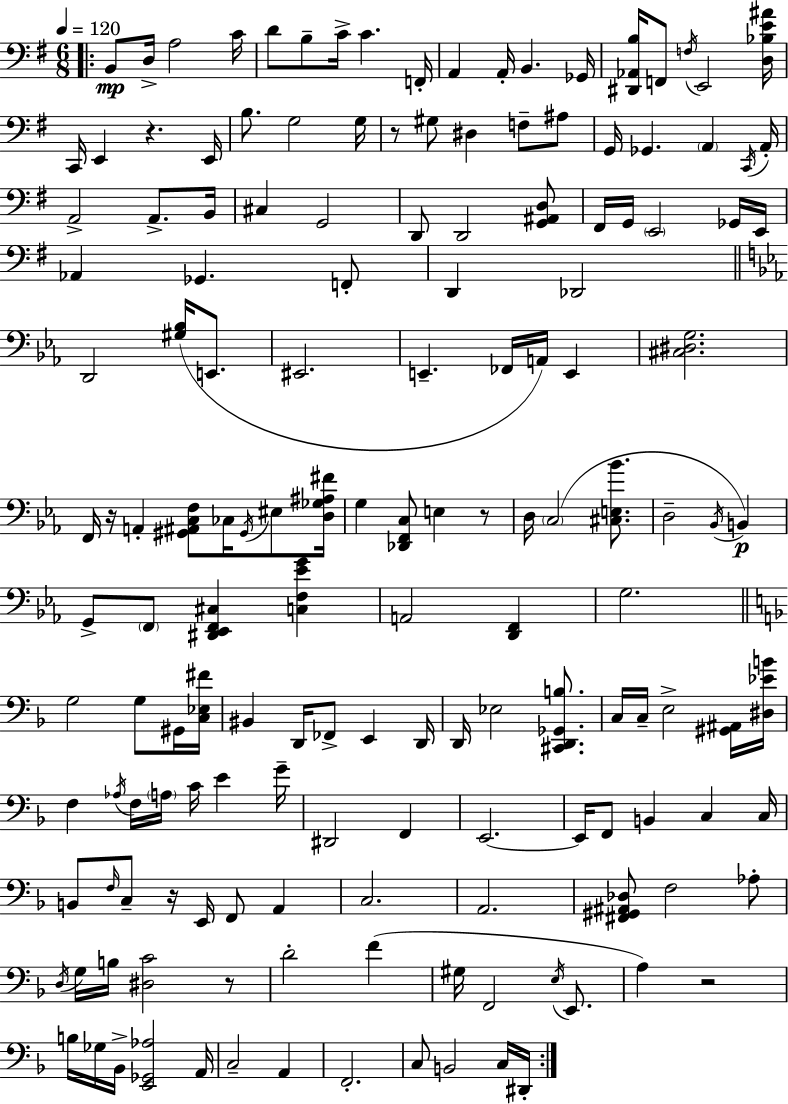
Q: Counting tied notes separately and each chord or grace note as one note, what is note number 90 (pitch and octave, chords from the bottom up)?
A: Fb2